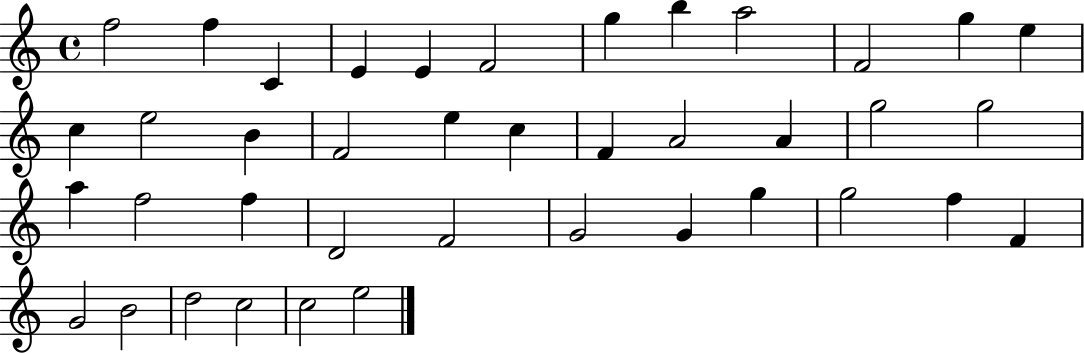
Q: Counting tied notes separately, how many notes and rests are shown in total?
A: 40